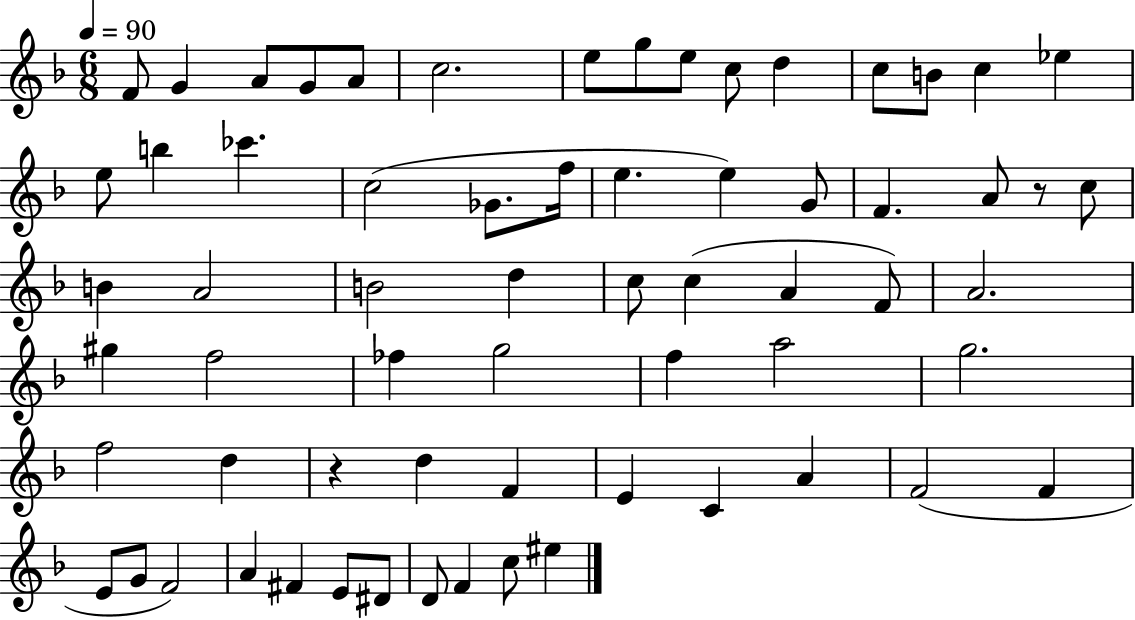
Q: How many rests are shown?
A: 2